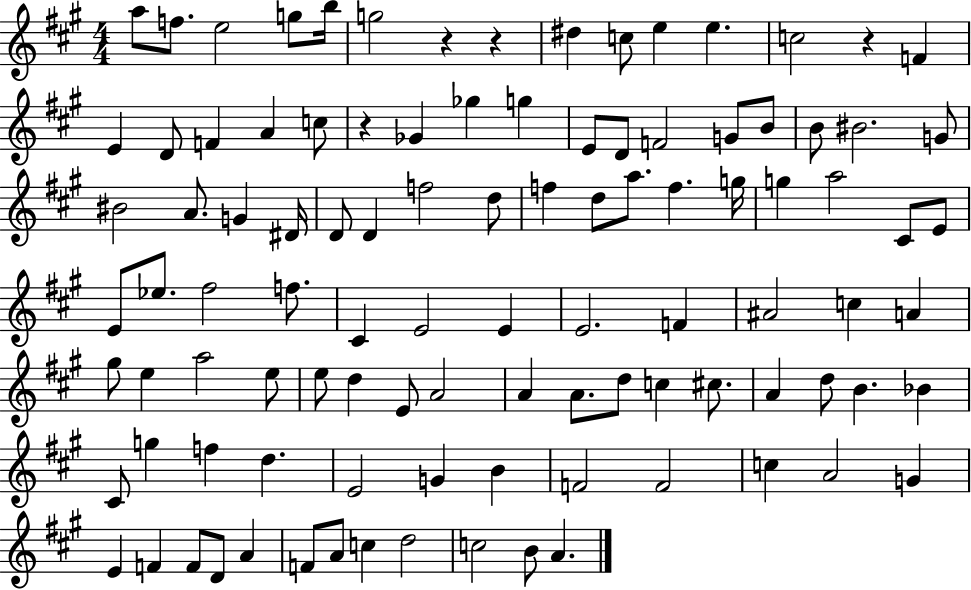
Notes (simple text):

A5/e F5/e. E5/h G5/e B5/s G5/h R/q R/q D#5/q C5/e E5/q E5/q. C5/h R/q F4/q E4/q D4/e F4/q A4/q C5/e R/q Gb4/q Gb5/q G5/q E4/e D4/e F4/h G4/e B4/e B4/e B#4/h. G4/e B#4/h A4/e. G4/q D#4/s D4/e D4/q F5/h D5/e F5/q D5/e A5/e. F5/q. G5/s G5/q A5/h C#4/e E4/e E4/e Eb5/e. F#5/h F5/e. C#4/q E4/h E4/q E4/h. F4/q A#4/h C5/q A4/q G#5/e E5/q A5/h E5/e E5/e D5/q E4/e A4/h A4/q A4/e. D5/e C5/q C#5/e. A4/q D5/e B4/q. Bb4/q C#4/e G5/q F5/q D5/q. E4/h G4/q B4/q F4/h F4/h C5/q A4/h G4/q E4/q F4/q F4/e D4/e A4/q F4/e A4/e C5/q D5/h C5/h B4/e A4/q.